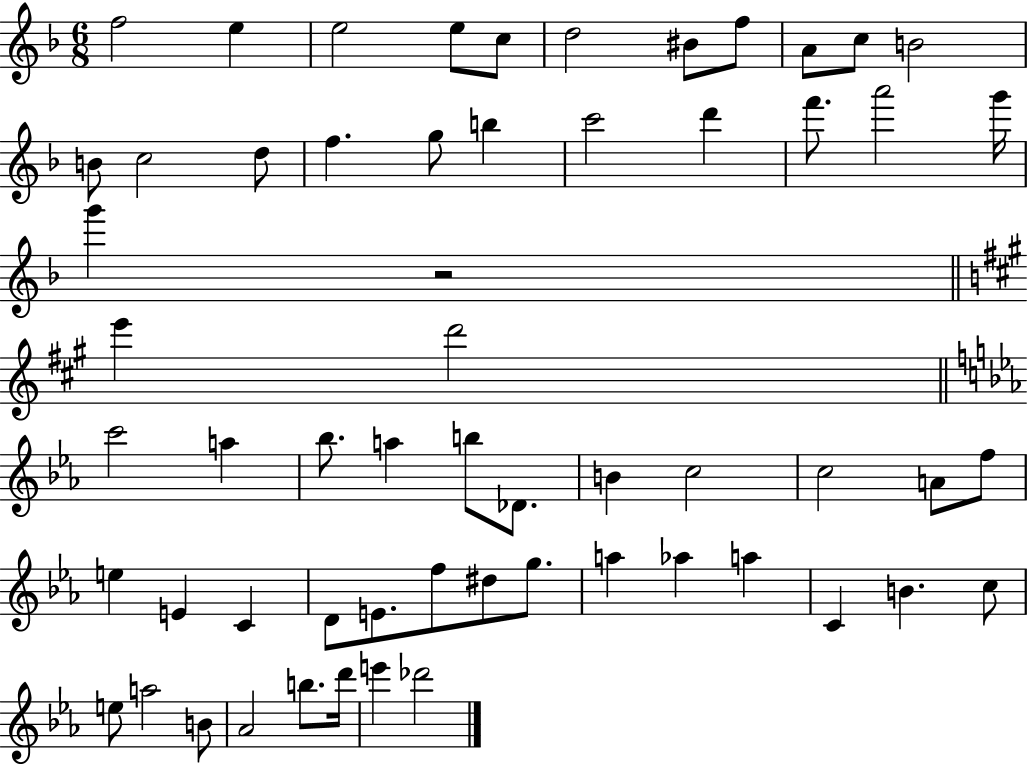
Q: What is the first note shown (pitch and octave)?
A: F5